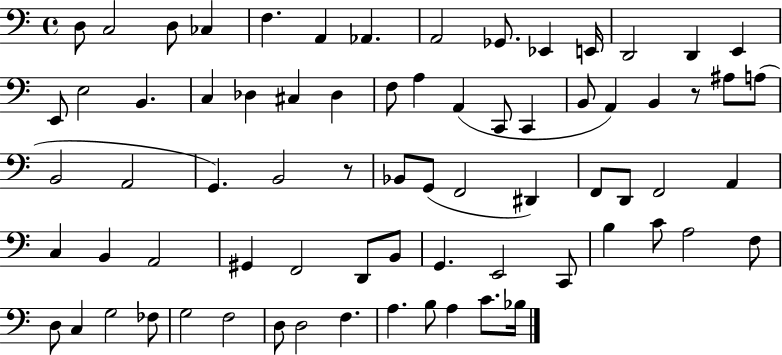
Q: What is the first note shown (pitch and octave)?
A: D3